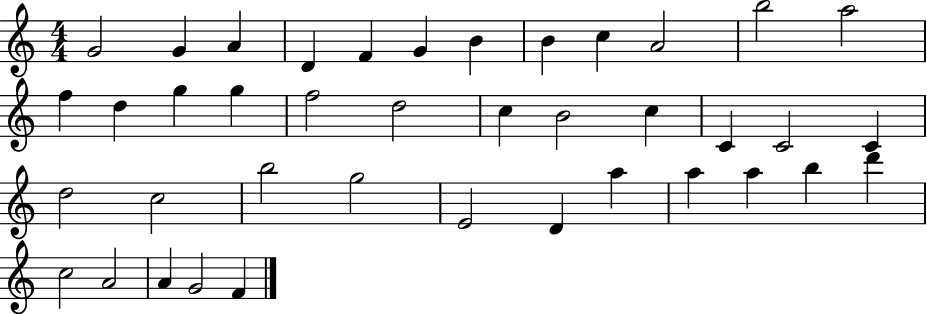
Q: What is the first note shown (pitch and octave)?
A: G4